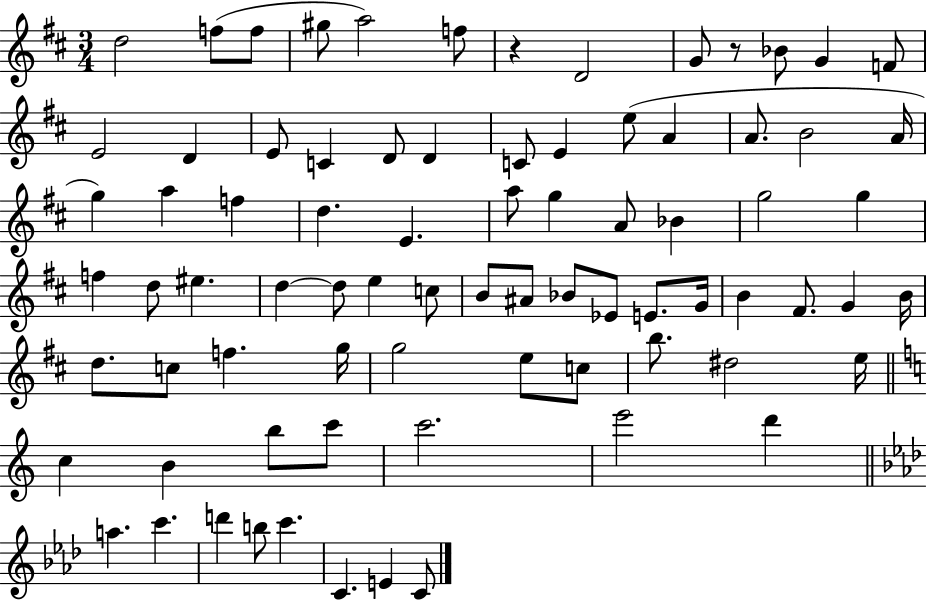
D5/h F5/e F5/e G#5/e A5/h F5/e R/q D4/h G4/e R/e Bb4/e G4/q F4/e E4/h D4/q E4/e C4/q D4/e D4/q C4/e E4/q E5/e A4/q A4/e. B4/h A4/s G5/q A5/q F5/q D5/q. E4/q. A5/e G5/q A4/e Bb4/q G5/h G5/q F5/q D5/e E#5/q. D5/q D5/e E5/q C5/e B4/e A#4/e Bb4/e Eb4/e E4/e. G4/s B4/q F#4/e. G4/q B4/s D5/e. C5/e F5/q. G5/s G5/h E5/e C5/e B5/e. D#5/h E5/s C5/q B4/q B5/e C6/e C6/h. E6/h D6/q A5/q. C6/q. D6/q B5/e C6/q. C4/q. E4/q C4/e